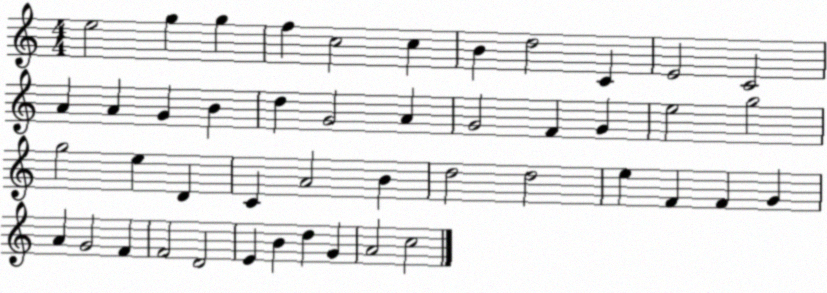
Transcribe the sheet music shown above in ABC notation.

X:1
T:
M:4/4
L:1/8
K:C
e4 g2 g2 | f2 c4 c2 | B2 d4 C2 | E4 C4 |
A2 A2 G2 B2 | d2 G4 A2 | G4 F2 G2 | e4 g4 |
g4 e2 D2 | C2 A4 B2 | d4 d4 | e2 F2 F2 G2 |
A2 G4 F2 | F4 D4 | E2 B2 d2 G2 | A4 c4 |]